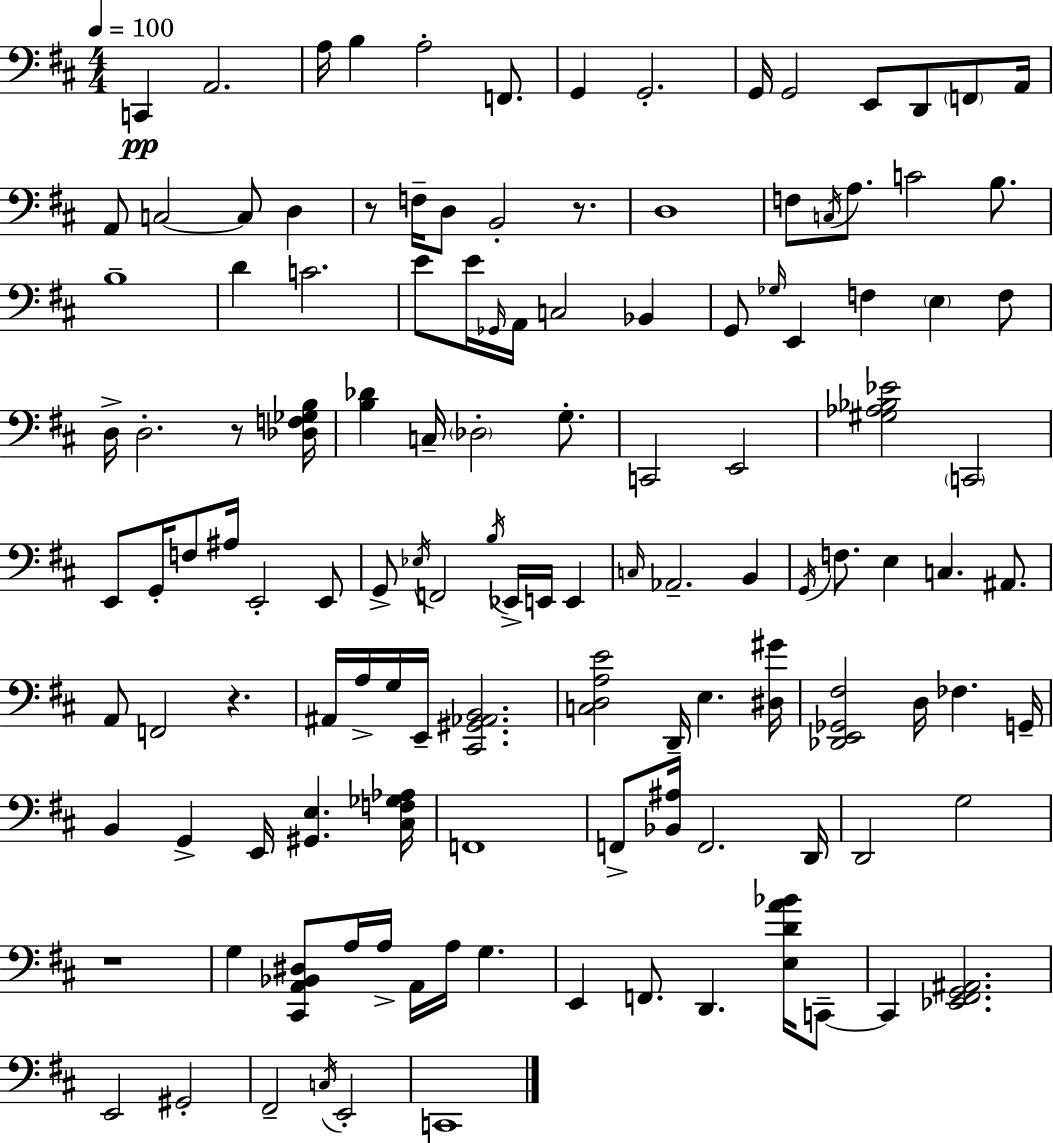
X:1
T:
M:4/4
L:1/8
Q:1/4=100
K:D clef=bass
!pp!=C,,2 A,,6 | A,/2 B,2 .A,4 =F,,3/2 | G,,2 .G,,6 | G,,/2 G,,4 E,, D,, =F,, A,,/2 |
A,, =C,4- =C, D,2 | z !tenuto!=F,/2 D, .B,,4 z3/2 | D,8 | =F, {/=C,/2} A,3/2 =C4 B,3/2 |
!tenuto!B,8 | D2 =C6 | E E/2 {_G,,/2} A,,/2 =C,4 _B,,2 | G,, {_G,/2} E,,2 =F,2 E,2 =F, |
!accent!D,/2 .D,6 z [_D,=F,_G,B,]/2 | [B,_D]2 !tenuto!=C,/2 ._D,4 .G,3/2 | =C,,4 E,,4 | [^G,_A,_B,_E]4 =C,,4 |
E,, .G,,/2 =F, ^A,/2 .E,,4 E,, | !accent!G,, {/_E,/2} =F,,4 {/B,/2} !accent!_E,,/2 =E,,/2 =E,,2 | {=C,/2} !tenuto!_A,,6 B,,2 | {/G,,/2} =F,3/2 E,2 =C,3 ^A,,3/2 |
A,, =F,,4 z3 | ^A,,/2 !accent!=A,/2 G,/2 !tenuto!E,,/2 [C,,^G,,_A,,B,,]6 | [=C,D,A,E]4 !tenuto!D,,/2 E,3 [^D,^G]/2 | [_D,,E,,_G,,F,]4 =D,/2 _F,3 !tenuto!=G,,/2 |
B,,2 !accent!G,,2 E,,/2 [^G,,E,]3 [C,=F,_G,_A,]/2 | =F,,8 | !accent!=F,, [_B,,^A,]/2 =F,,6 D,,/2 | D,,4 G,4 |
z8 | G,2 [C,,A,,_B,,^D,] A,/2 !accent!A,/2 A,,/2 A,/2 G,3 | E,,2 =F,,3/2 D,,3 [E,DA_B]/2 !tenuto!=C,,- | =C,,2 [_E,,F,,G,,^A,,]6 |
E,,4 .^G,,4 | !tenuto!F,,4 {/=C,/2} .E,,4 | =C,,8 |]